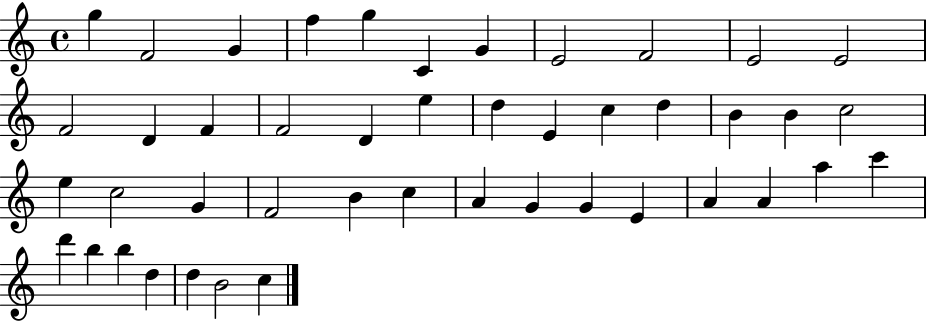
X:1
T:
M:C
L:1/8
K:C
g2 F4 G2 | f2 g2 C2 G2 | E4 F4 | E4 E4 |
F4 D2 F2 | F4 D2 e2 | d2 E2 c2 d2 | B2 B2 c4 |
e2 c4 G2 | F4 B2 c2 | A2 G2 G2 E2 | A2 A2 a2 c'2 |
d'2 b2 b2 d2 | d2 B4 c2 |]